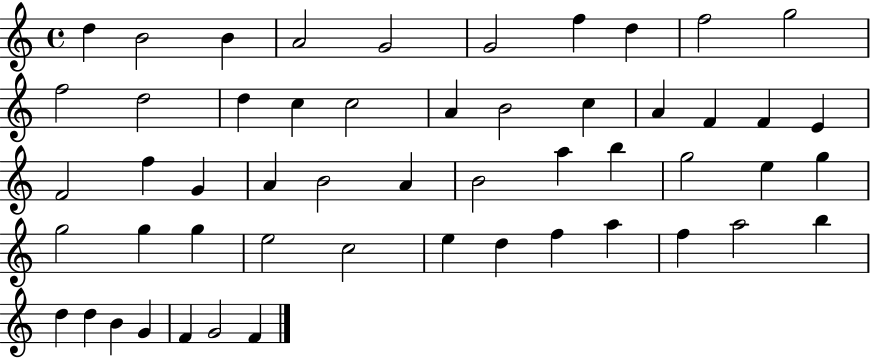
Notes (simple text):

D5/q B4/h B4/q A4/h G4/h G4/h F5/q D5/q F5/h G5/h F5/h D5/h D5/q C5/q C5/h A4/q B4/h C5/q A4/q F4/q F4/q E4/q F4/h F5/q G4/q A4/q B4/h A4/q B4/h A5/q B5/q G5/h E5/q G5/q G5/h G5/q G5/q E5/h C5/h E5/q D5/q F5/q A5/q F5/q A5/h B5/q D5/q D5/q B4/q G4/q F4/q G4/h F4/q